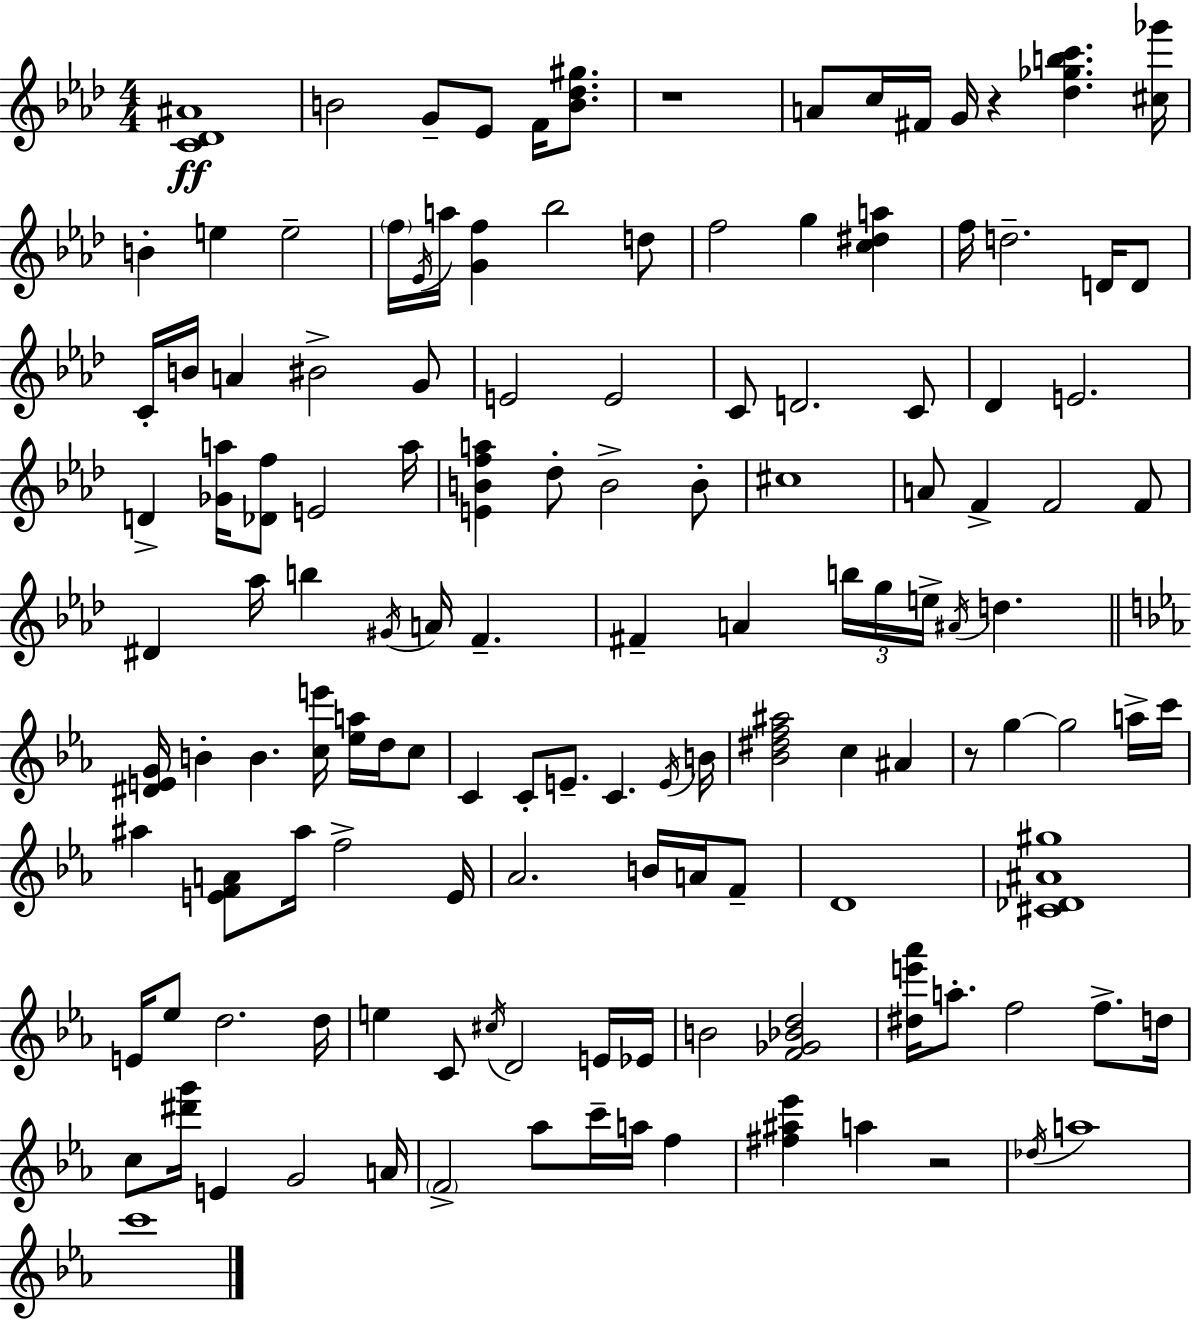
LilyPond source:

{
  \clef treble
  \numericTimeSignature
  \time 4/4
  \key aes \major
  <c' des' ais'>1\ff | b'2 g'8-- ees'8 f'16 <b' des'' gis''>8. | r1 | a'8 c''16 fis'16 g'16 r4 <des'' ges'' b'' c'''>4. <cis'' ges'''>16 | \break b'4-. e''4 e''2-- | \parenthesize f''16 \acciaccatura { ees'16 } a''16 <g' f''>4 bes''2 d''8 | f''2 g''4 <c'' dis'' a''>4 | f''16 d''2.-- d'16 d'8 | \break c'16-. b'16 a'4 bis'2-> g'8 | e'2 e'2 | c'8 d'2. c'8 | des'4 e'2. | \break d'4-> <ges' a''>16 <des' f''>8 e'2 a''16 | <e' b' f'' a''>4 des''8-. b'2-> b'8-. | cis''1 | a'8 f'4-> f'2 f'8 | \break dis'4 aes''16 b''4 \acciaccatura { gis'16 } a'16 f'4.-- | fis'4-- a'4 \tuplet 3/2 { b''16 g''16 e''16-> } \acciaccatura { ais'16 } d''4. | \bar "||" \break \key ees \major <dis' e' g'>16 b'4-. b'4. <c'' e'''>16 <ees'' a''>16 d''16 c''8 | c'4 c'8-. e'8.-- c'4. \acciaccatura { e'16 } b'16 | <bes' dis'' f'' ais''>2 c''4 ais'4 | r8 g''4~ g''2 a''16-> c'''16 | \break ais''4 <e' f' a'>8 ais''16 f''2-> e'16 | aes'2. b'16 a'16 f'8-- | d'1 | <cis' des' ais' gis''>1 | \break e'16 ees''8 d''2. d''16 | e''4 c'8 \acciaccatura { cis''16 } d'2 e'16 ees'16 | b'2 <f' ges' bes' d''>2 | <dis'' e''' aes'''>16 a''8.-. f''2 f''8.-> d''16 | \break c''8 <dis''' g'''>16 e'4 g'2 a'16 | \parenthesize f'2-> aes''8 c'''16-- a''16 f''4 | <fis'' ais'' ees'''>4 a''4 r2 | \acciaccatura { des''16 } a''1 | \break c'''1 | \bar "|."
}